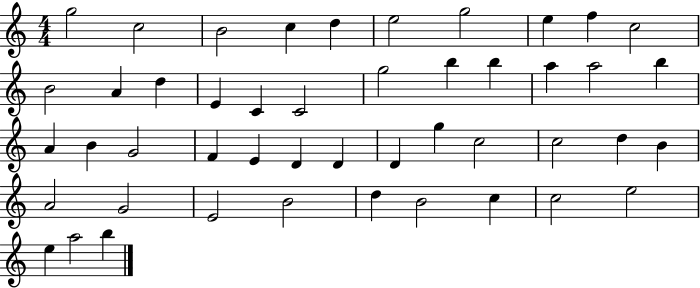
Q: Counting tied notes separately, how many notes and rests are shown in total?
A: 47